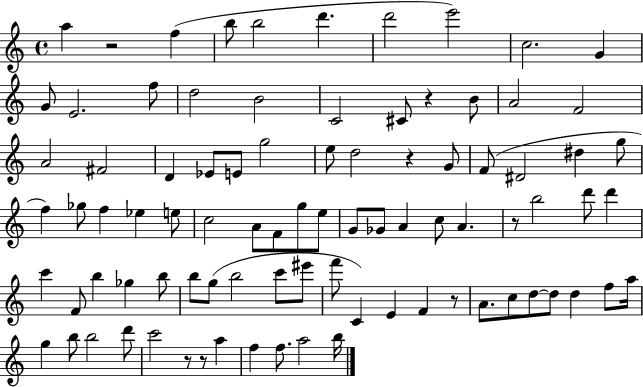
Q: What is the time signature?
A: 4/4